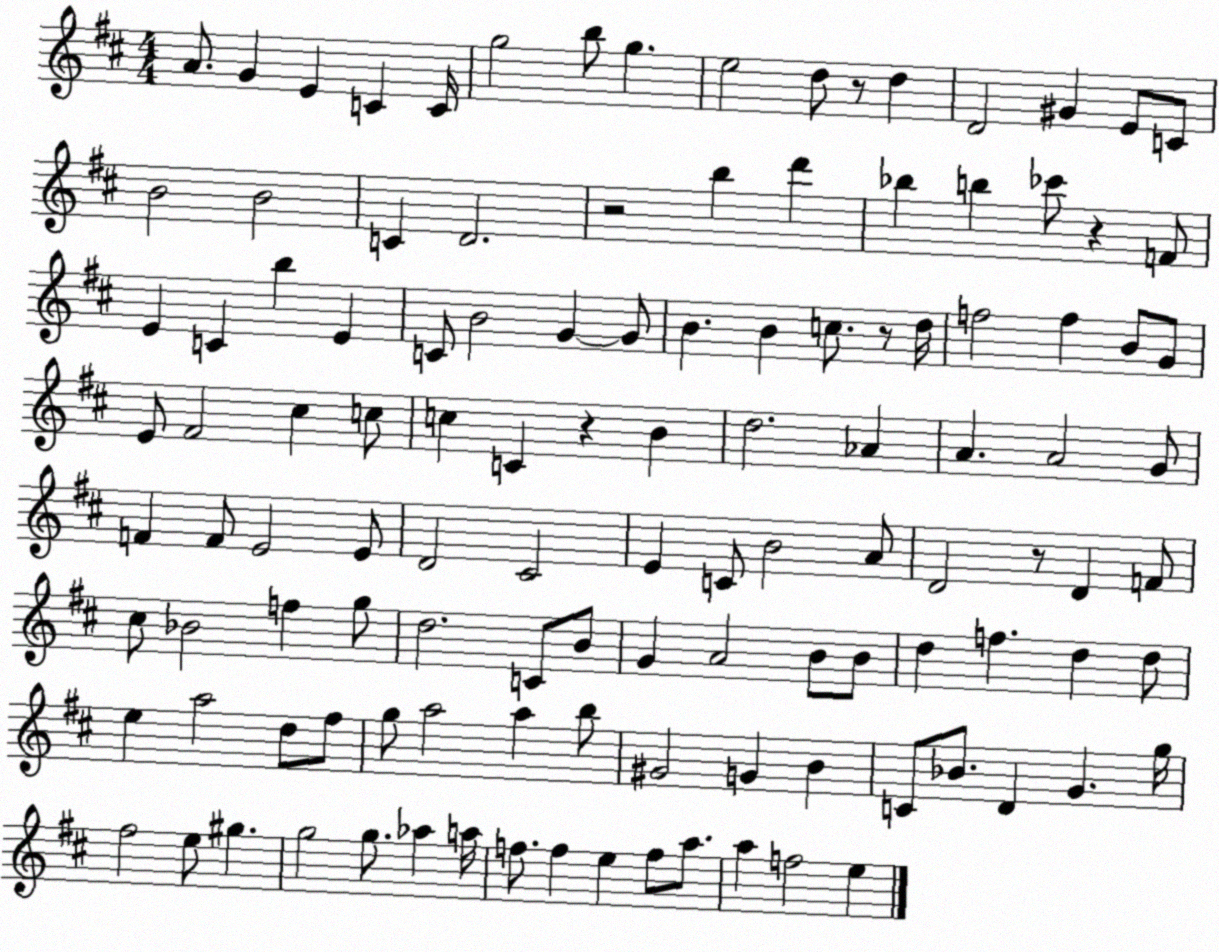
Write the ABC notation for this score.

X:1
T:
M:4/4
L:1/8
K:D
A3/2 G2 E2 =C2 =C/2 | g4 b g3 | e4 d z d2 | D4 ^G2 E =C |
B4 B4 | =C2 D6 | z4 b2 d'2 | _b2 =b2 _c' z2 =F |
E2 =C2 b2 E2 | =C B4 G2- G | B3 B2 =c3/2 z d/2 | =f4 =f2 B G |
E F4 c2 =c | =c2 =C2 z2 B2 | d6 _A2 | A3 A4 G |
=F2 =F E4 E | D4 C4 | E2 =C B4 A | D4 z D2 =F |
c _B4 =f2 g | d6 =C B | G2 A4 B B | d2 =f3 d2 d |
e2 a4 d f | g a4 a2 b | ^G4 =G2 B2 | =C _B3/2 D2 G3 g/2 |
f4 e ^g3 | g4 g3/2 _a2 =a/2 | =f3/2 =f2 e2 =f a3/2 | a2 =f4 e2 |]